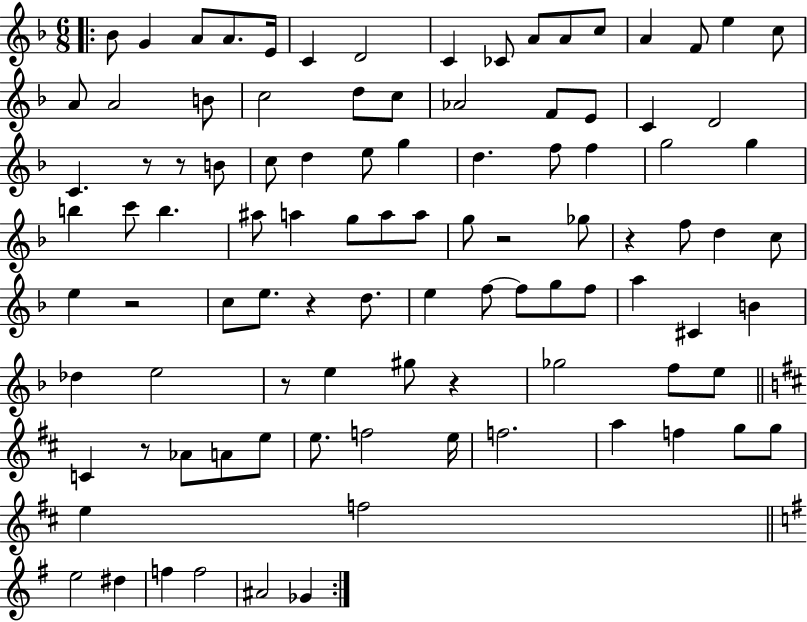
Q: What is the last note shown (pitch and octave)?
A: Gb4